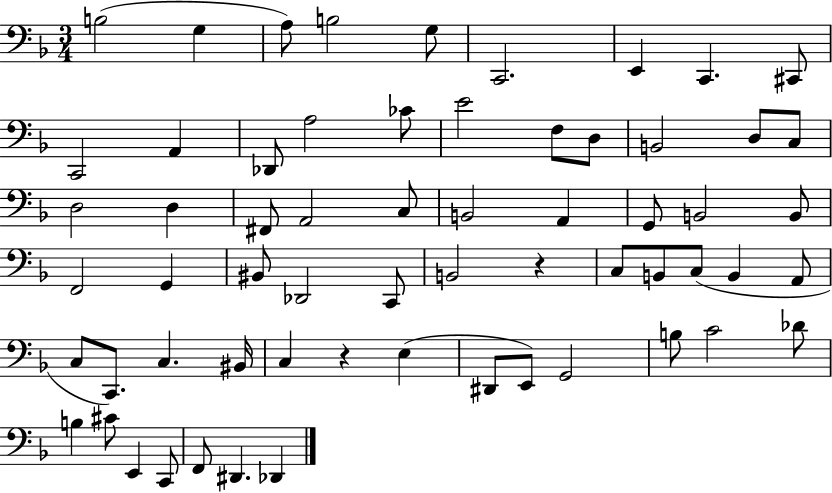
X:1
T:
M:3/4
L:1/8
K:F clef=bass
(=B,4 G,2 | A,) =B,4 G, | C,,6 | E,,2 C,,3 ^C,, |
C,,4 A,,2 | _D,, A,4 _C | E4 F, D, | =B,,4 D, C, |
D,4 D,2 | ^F,, A,,4 C, | =B,,4 A,,2 | G,, =B,,4 =B,, |
F,,4 G,,2 | ^B,, _D,,4 C,, | =B,,4 z2 | C, =B,, (C, =B,,2 A,, |
C, C,,3/2) C,3 ^B,,/2 | C,2 z2 (E,2 | ^D,, E,,) G,,4 | =B, C4 _D |
=B,2 ^C E,,2 =C,, | F,, ^D,,3 _D,,2 |]